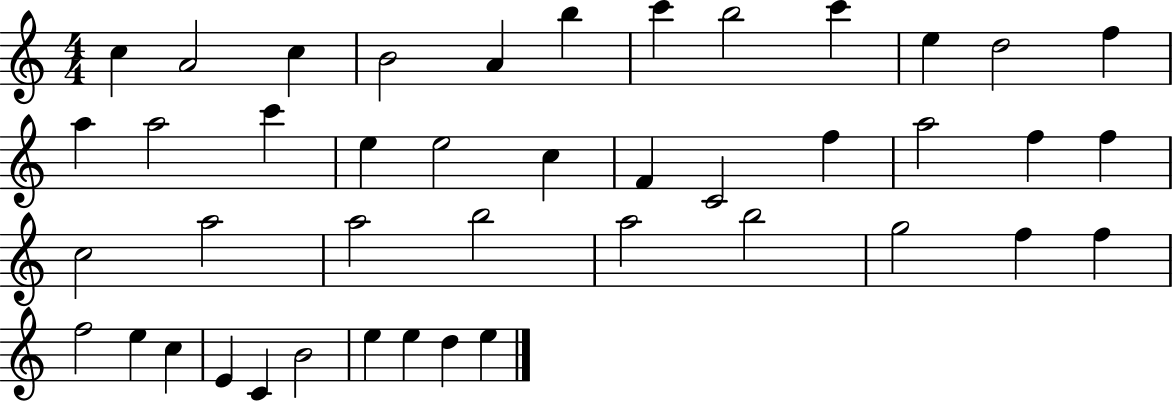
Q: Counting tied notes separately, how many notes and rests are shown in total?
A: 43